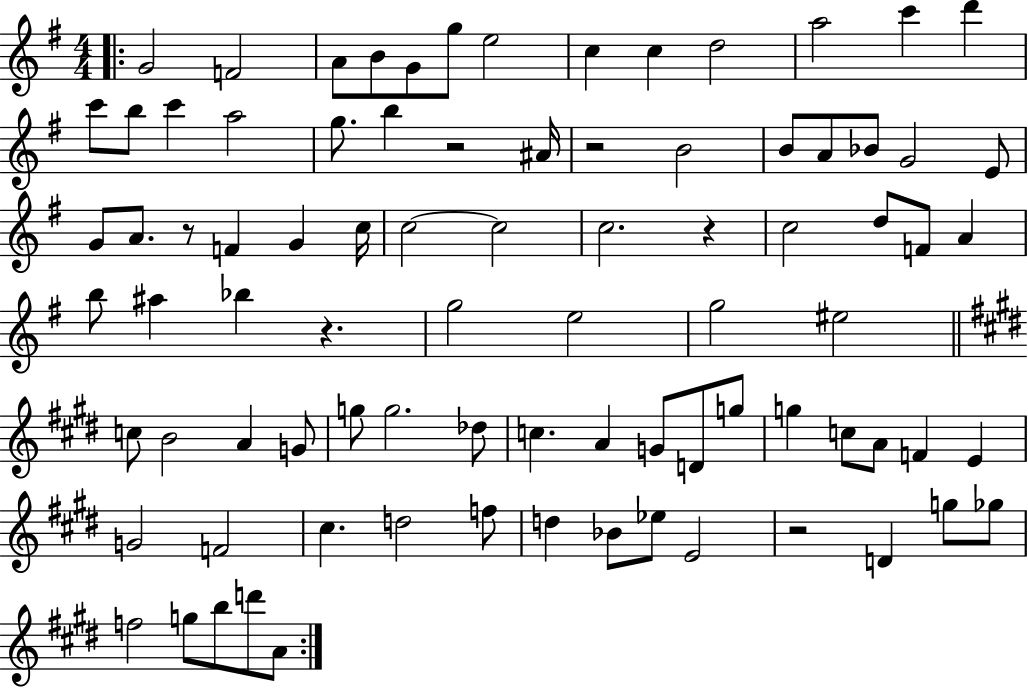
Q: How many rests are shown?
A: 6